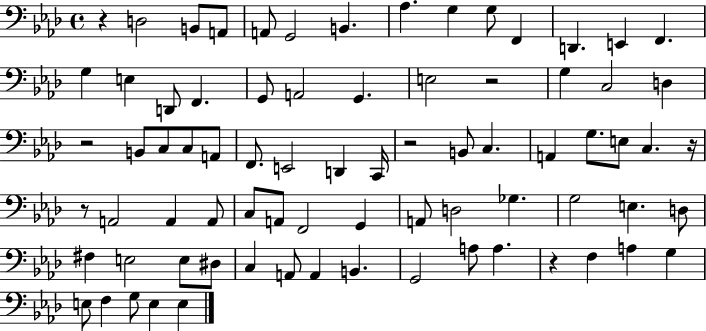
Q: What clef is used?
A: bass